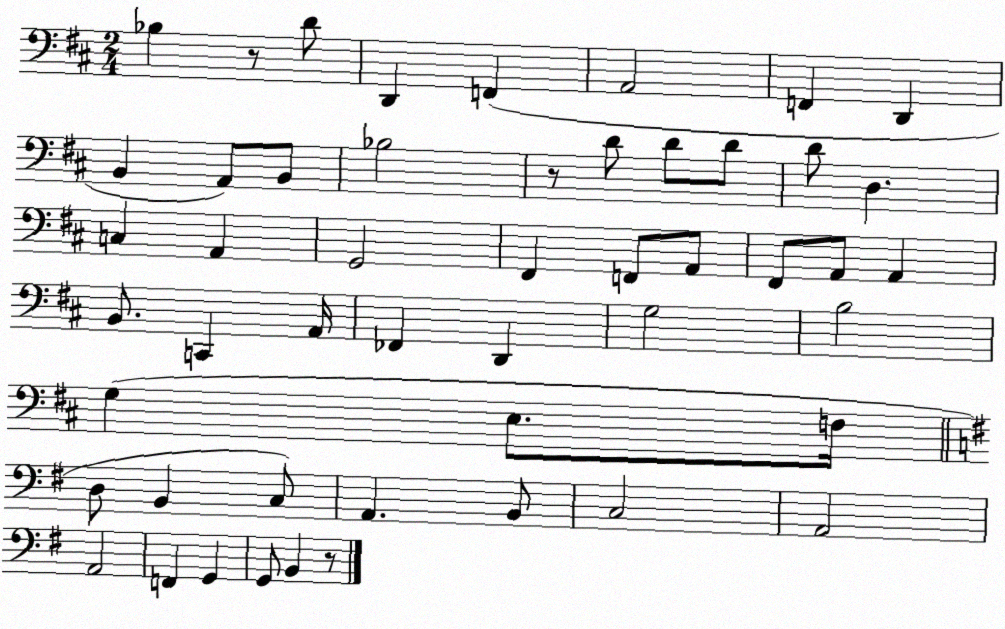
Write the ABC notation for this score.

X:1
T:
M:2/4
L:1/8
K:D clef=bass
_B,2 z D | D,,2 (=F,,2 | A,,4 | =F,,2 D,,2 |
B,,2 A,,) B,, | _B,4 | z D D D | D D,3 |
=C,2 A,,2 | G,,4 | F,,2 =F,, A,, | F,, A,, A,,2 |
B,,3/2 =C,,2 A,,/2 | _F,,2 D,,2 | G,4 | B,4 |
(G,2 E,3/2 =F,/2 ||
K:G clef=bass
D, B,,2 C,) | A,,3 B,, | C,4 | A,,4 |
A,,4 | =F,,2 G,,2 | G,, B,,2 z |]